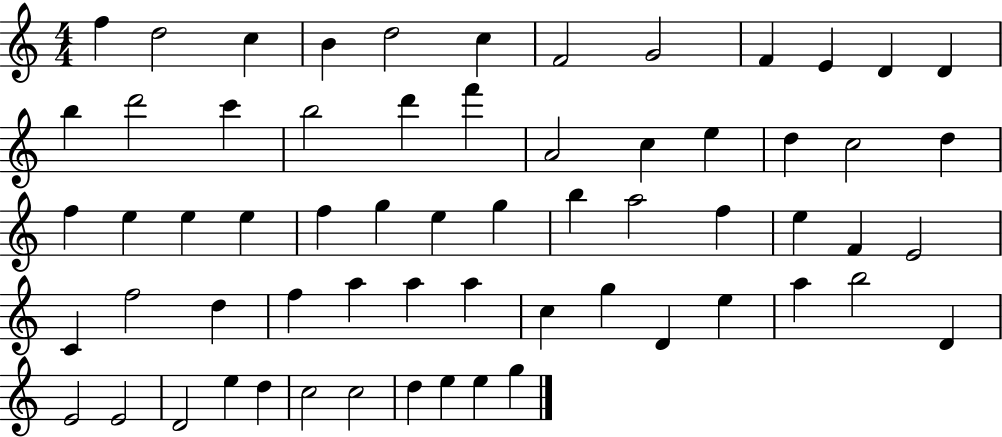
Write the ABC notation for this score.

X:1
T:
M:4/4
L:1/8
K:C
f2 d4 c2 | B2 d4 c2 | F4 G4 | F2 E2 D2 D2 |
b2 d'4 c'2 | b4 d'2 f'2 | A4 c2 e2 | d2 c4 d2 |
f2 e2 e2 e2 | f2 g2 e2 g2 | b2 a4 f2 | e2 F2 E4 |
C2 f4 d2 | f2 a2 a2 a2 | c2 g2 D2 e2 | a2 b4 D2 |
E4 E4 | D4 e2 d2 | c4 c4 | d2 e2 e2 g2 |]